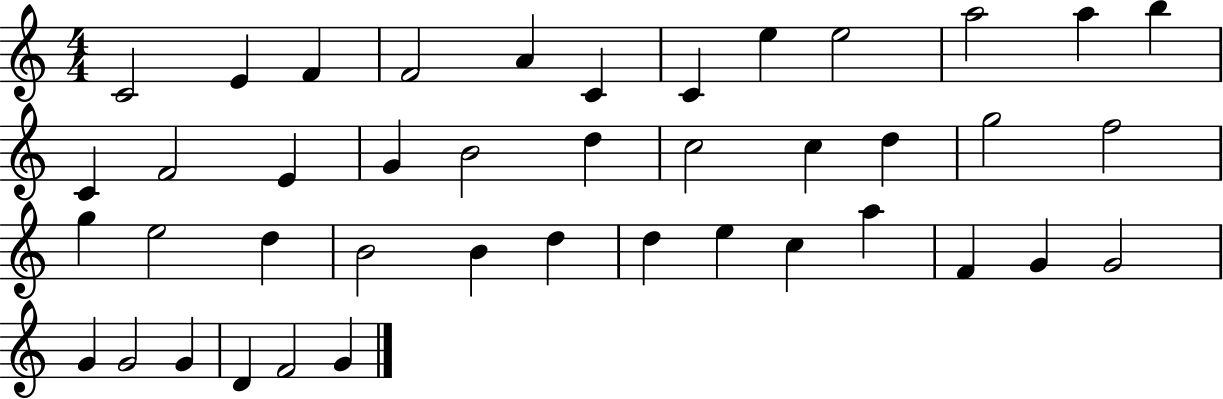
C4/h E4/q F4/q F4/h A4/q C4/q C4/q E5/q E5/h A5/h A5/q B5/q C4/q F4/h E4/q G4/q B4/h D5/q C5/h C5/q D5/q G5/h F5/h G5/q E5/h D5/q B4/h B4/q D5/q D5/q E5/q C5/q A5/q F4/q G4/q G4/h G4/q G4/h G4/q D4/q F4/h G4/q